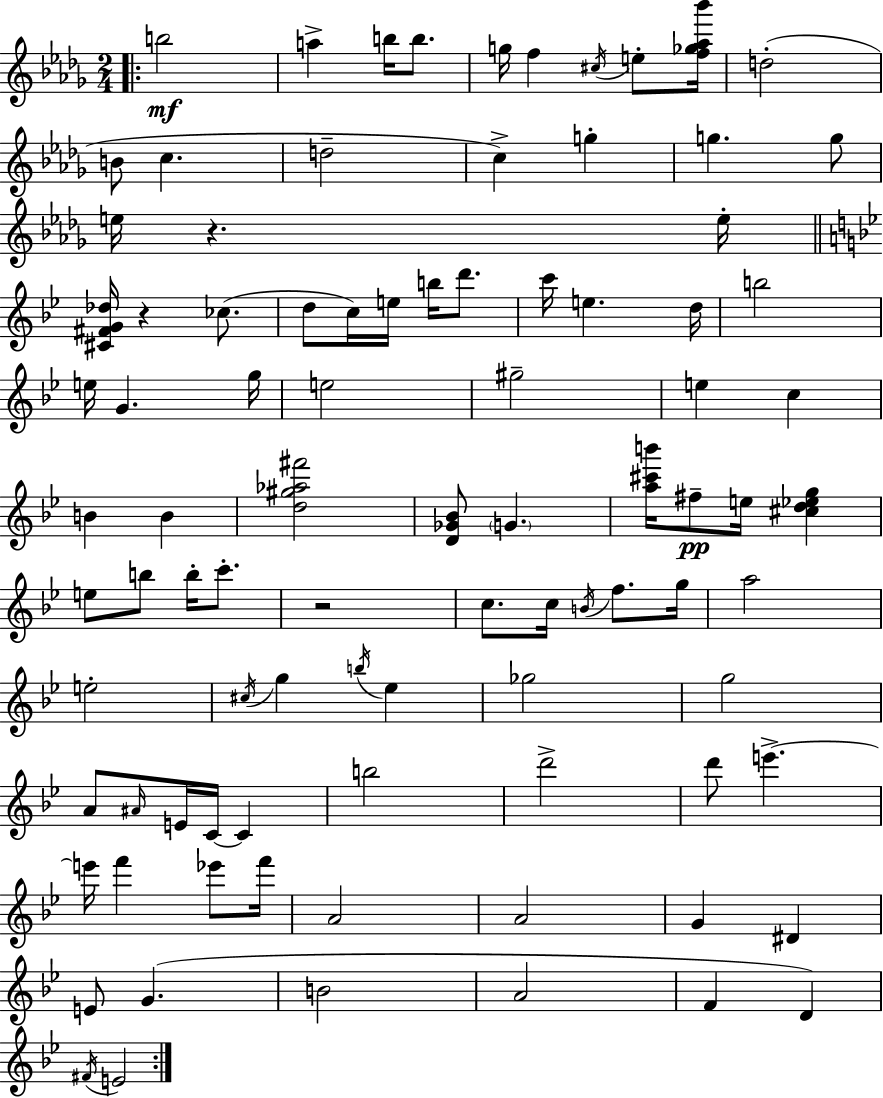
B5/h A5/q B5/s B5/e. G5/s F5/q {C#5/s} E5/e [F5,Gb5,Ab5,Bb6]/s D5/h B4/e C5/q. D5/h C5/q G5/q G5/q. G5/e E5/s R/q. E5/s [C#4,F#4,G4,Db5]/s R/q Cb5/e. D5/e C5/s E5/s B5/s D6/e. C6/s E5/q. D5/s B5/h E5/s G4/q. G5/s E5/h G#5/h E5/q C5/q B4/q B4/q [D5,G#5,Ab5,F#6]/h [D4,Gb4,Bb4]/e G4/q. [A5,C#6,B6]/s F#5/e E5/s [C#5,D5,Eb5,G5]/q E5/e B5/e B5/s C6/e. R/h C5/e. C5/s {B4/s} F5/e. G5/s A5/h E5/h {C#5/s} G5/q {B5/s} Eb5/q Gb5/h G5/h A4/e {A#4/s} E4/s C4/s C4/q B5/h D6/h D6/e E6/q. E6/s F6/q Eb6/e F6/s A4/h A4/h G4/q D#4/q E4/e G4/q. B4/h A4/h F4/q D4/q {F#4/s} E4/h